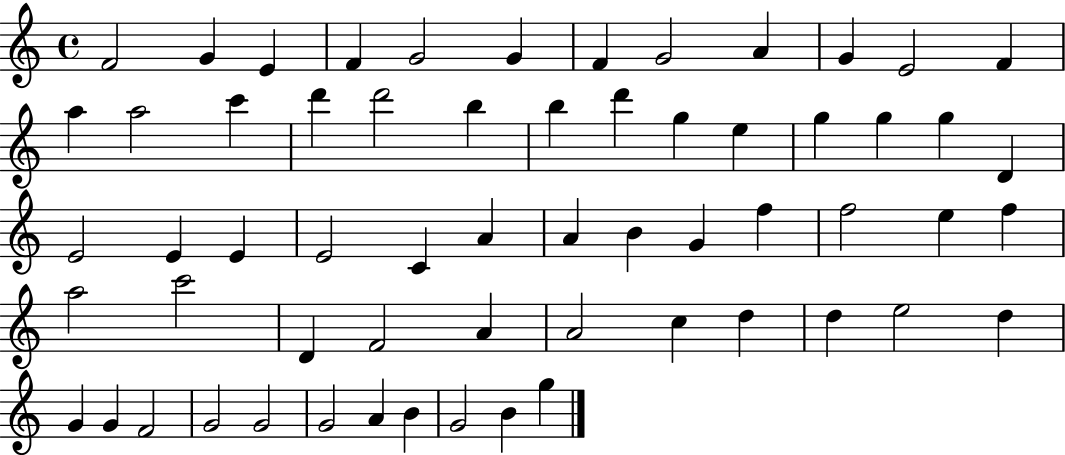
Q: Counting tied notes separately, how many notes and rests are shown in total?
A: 61